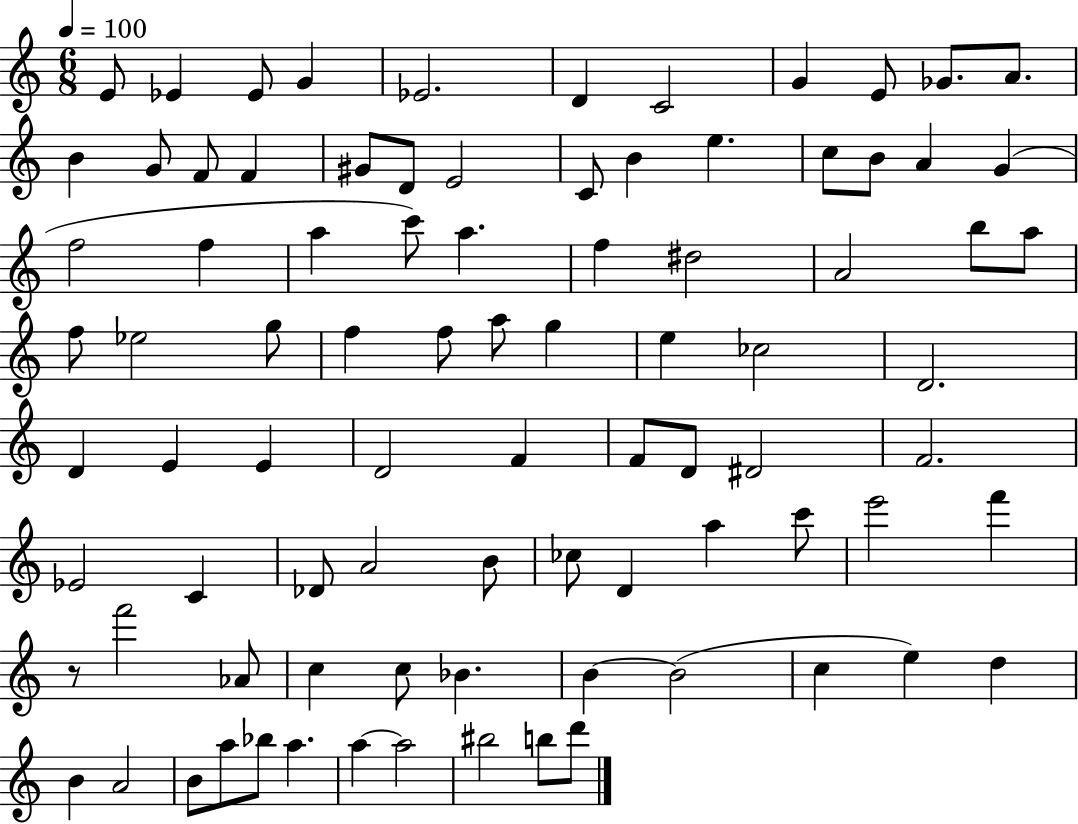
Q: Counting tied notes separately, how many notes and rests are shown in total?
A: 87